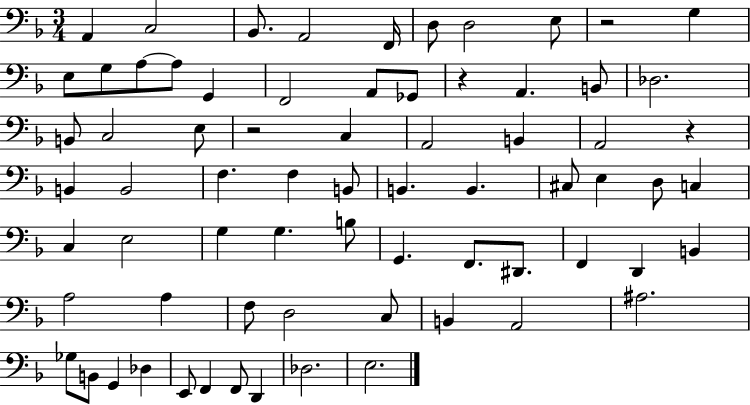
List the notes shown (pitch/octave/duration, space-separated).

A2/q C3/h Bb2/e. A2/h F2/s D3/e D3/h E3/e R/h G3/q E3/e G3/e A3/e A3/e G2/q F2/h A2/e Gb2/e R/q A2/q. B2/e Db3/h. B2/e C3/h E3/e R/h C3/q A2/h B2/q A2/h R/q B2/q B2/h F3/q. F3/q B2/e B2/q. B2/q. C#3/e E3/q D3/e C3/q C3/q E3/h G3/q G3/q. B3/e G2/q. F2/e. D#2/e. F2/q D2/q B2/q A3/h A3/q F3/e D3/h C3/e B2/q A2/h A#3/h. Gb3/e B2/e G2/q Db3/q E2/e F2/q F2/e D2/q Db3/h. E3/h.